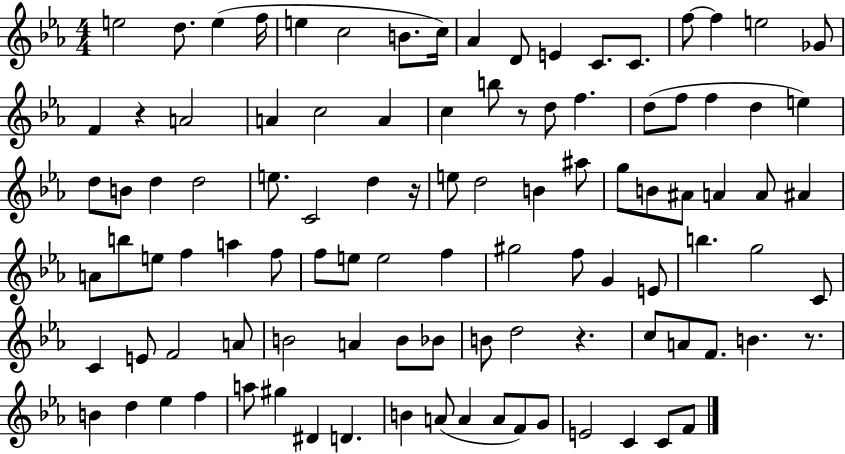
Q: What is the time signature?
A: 4/4